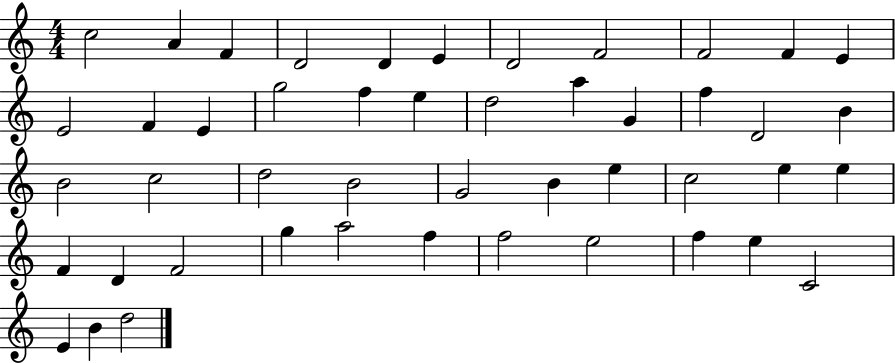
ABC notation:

X:1
T:
M:4/4
L:1/8
K:C
c4 A2 F2 | D4 D2 E2 | D4 F4 | F4 F2 E2 |
E4 F2 E2 | g4 f2 e2 | d4 a2 G2 | f2 D4 B2 |
B4 c4 | d4 B4 | G4 B2 e2 | c4 e2 e2 |
F2 D2 F4 | g2 a4 f2 | f4 e4 | f2 e2 C4 |
E2 B2 d4 |]